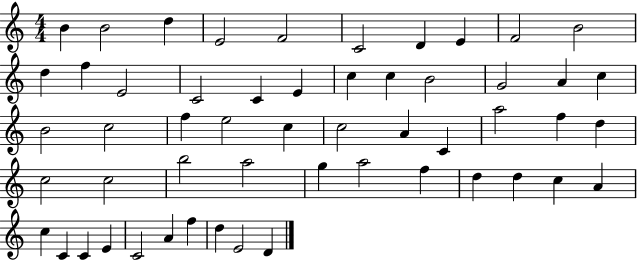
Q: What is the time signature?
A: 4/4